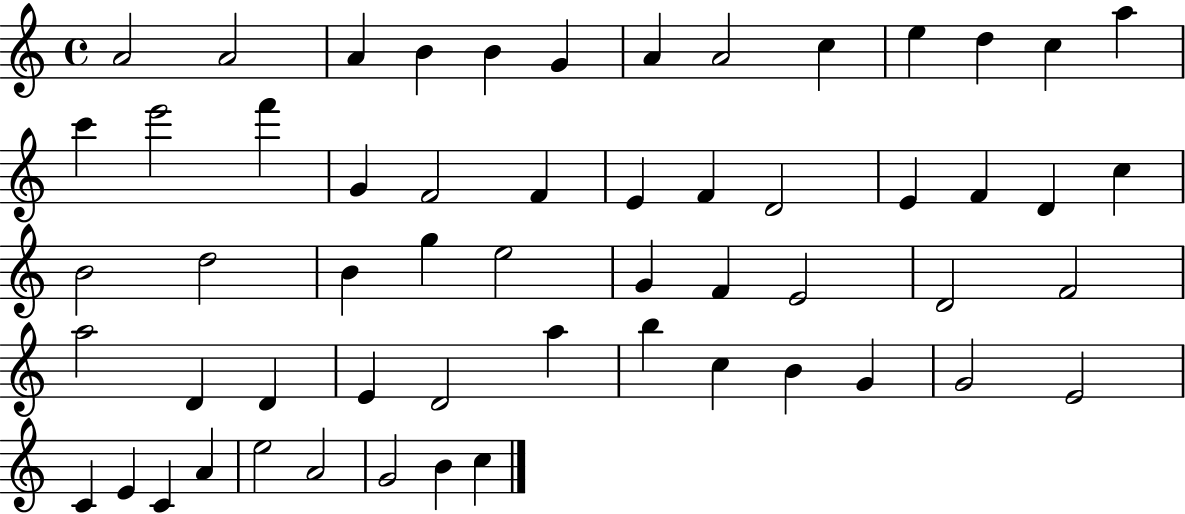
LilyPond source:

{
  \clef treble
  \time 4/4
  \defaultTimeSignature
  \key c \major
  a'2 a'2 | a'4 b'4 b'4 g'4 | a'4 a'2 c''4 | e''4 d''4 c''4 a''4 | \break c'''4 e'''2 f'''4 | g'4 f'2 f'4 | e'4 f'4 d'2 | e'4 f'4 d'4 c''4 | \break b'2 d''2 | b'4 g''4 e''2 | g'4 f'4 e'2 | d'2 f'2 | \break a''2 d'4 d'4 | e'4 d'2 a''4 | b''4 c''4 b'4 g'4 | g'2 e'2 | \break c'4 e'4 c'4 a'4 | e''2 a'2 | g'2 b'4 c''4 | \bar "|."
}